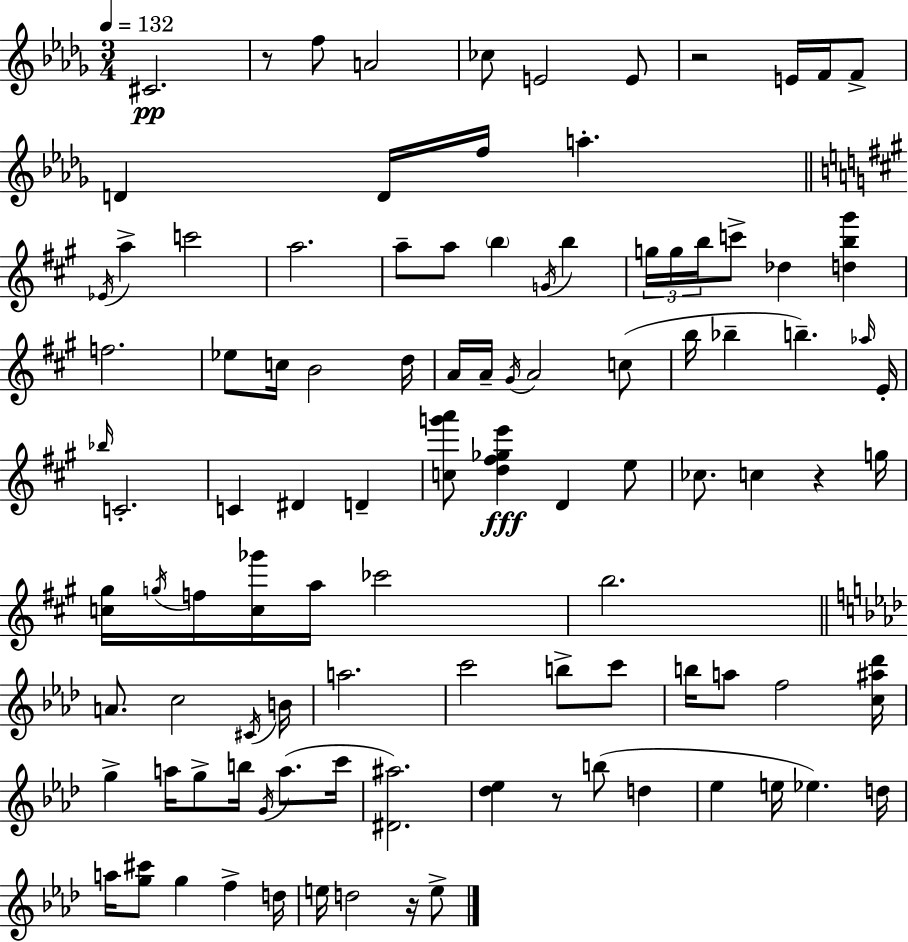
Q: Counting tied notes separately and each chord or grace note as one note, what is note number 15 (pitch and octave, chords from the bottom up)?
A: A5